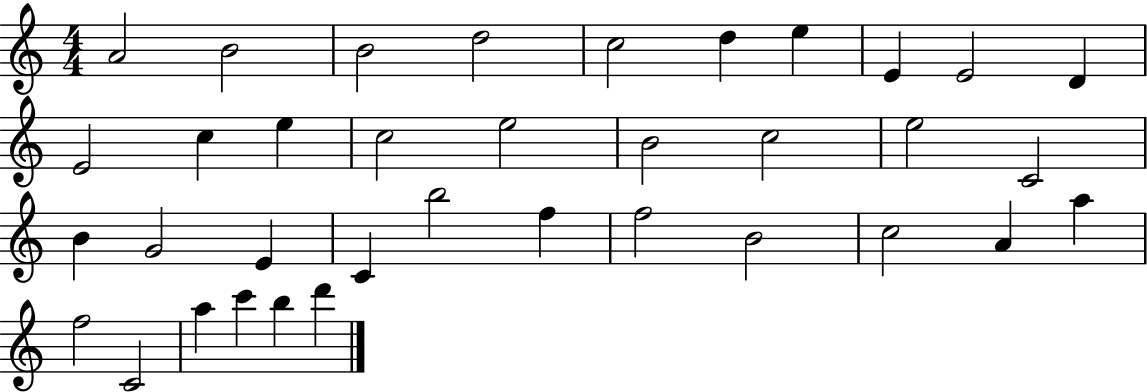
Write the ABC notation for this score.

X:1
T:
M:4/4
L:1/8
K:C
A4 B4 | B4 d4 | c4 d2 e2 | E2 E4 D2 |
E4 c2 e2 | c4 e4 | B4 c4 | e4 C4 |
B2 G4 E2 | C2 b4 f2 | f4 B4 | c4 A2 a2 |
f4 C4 | a2 c'2 b2 d'2 |]